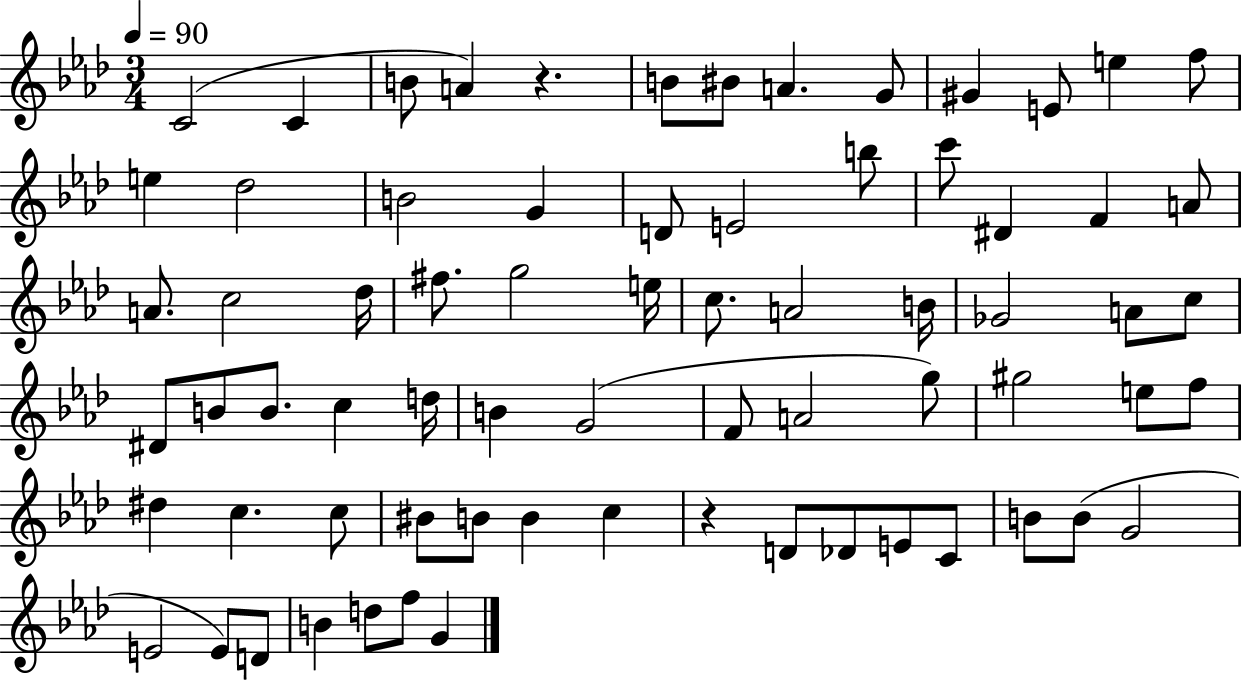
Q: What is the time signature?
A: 3/4